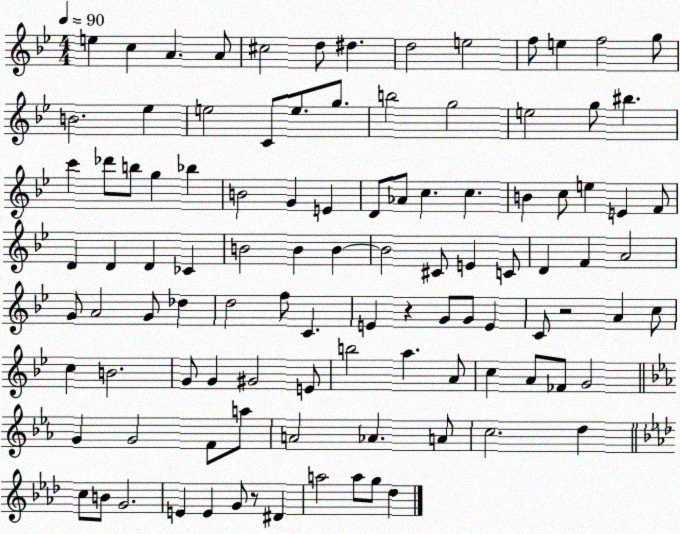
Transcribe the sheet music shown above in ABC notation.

X:1
T:
M:4/4
L:1/8
Q:1/4=90
K:Bb
=e2 c2 A3 A | ^c4 d ^d3 | d4 =e4 | f =e2 f4 g |
=B6 e2 | =e4 C =e3/2 g3/2 | =b4 g4 | =e4 g ^b3 |
c'2 _d' =b g2 _b2 | =B4 G2 =E2 | D _A c3 c3 | =B2 c =e2 =E2 F |
D2 D2 D2 _C2 | =B4 =B2 =B2- | =B4 ^C =E2 =C | D2 F2 A4 |
G A4 G _d2 | d4 f C3 | =E2 z2 G G =E2 | C z4 A2 c |
c2 =B6 | G G2 ^G4 =E | =b4 a3 A | c2 A _F G4 ||
K:Cm
G2 G4 F =a | =A4 _A3 =A | c6 d2 ||
K:Ab
c =B G6 | =E2 =E2 G z ^D2 | =a4 =a g d2 |]